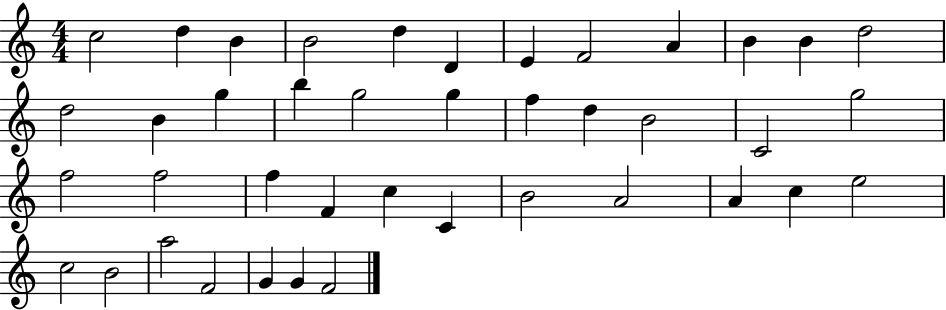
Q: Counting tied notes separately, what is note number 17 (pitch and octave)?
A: G5